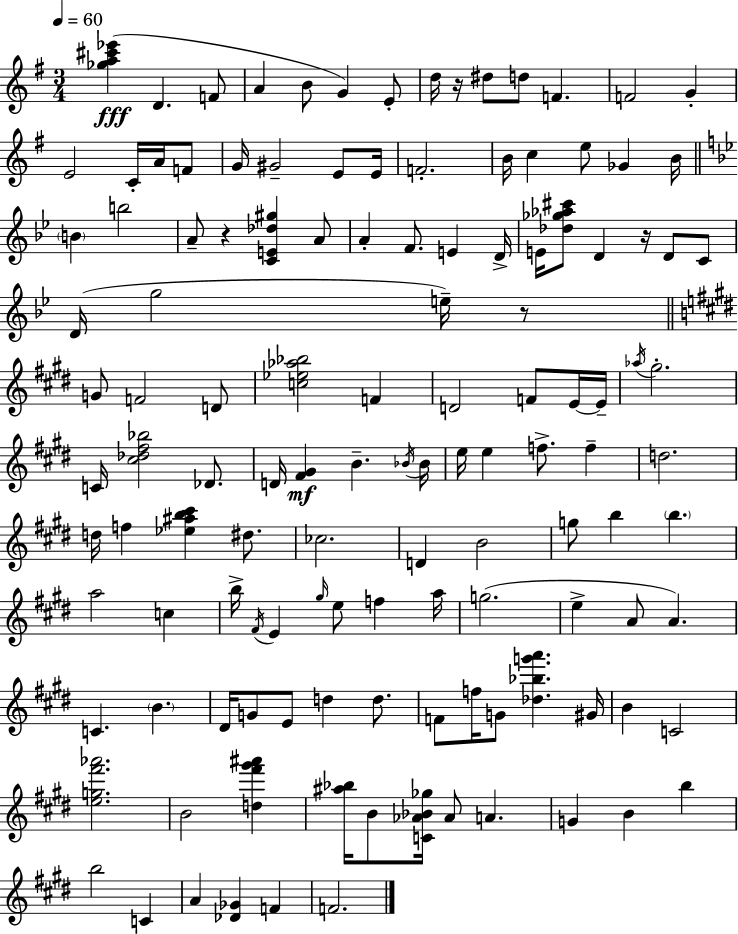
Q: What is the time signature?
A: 3/4